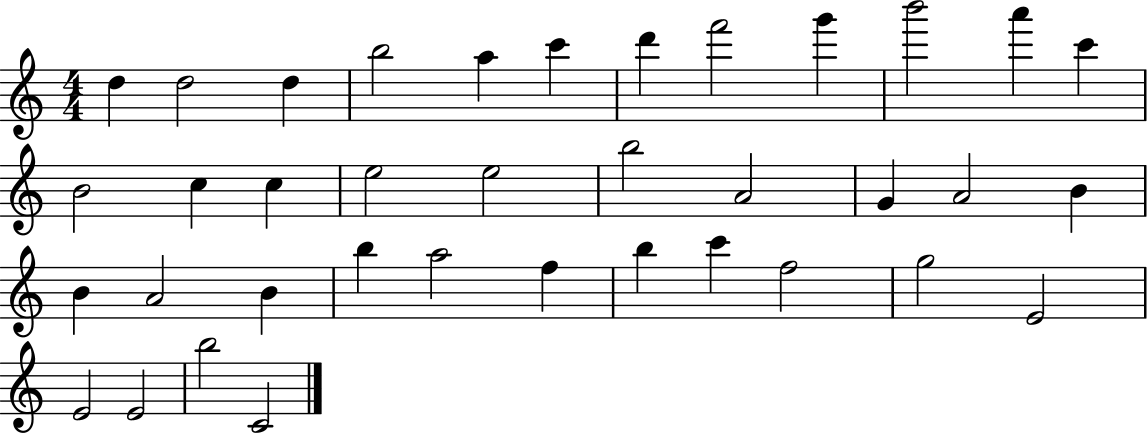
X:1
T:
M:4/4
L:1/8
K:C
d2 d4 d2 | b4 a2 c'2 | d'2 f'4 g'2 | b'4 a'2 c'2 |
B4 c2 c2 | e4 e4 | b4 A4 | G2 A4 B2 |
B2 A4 B2 | b2 a4 f2 | b2 c'2 f4 | g4 E4 |
E4 E4 | b4 C4 |]